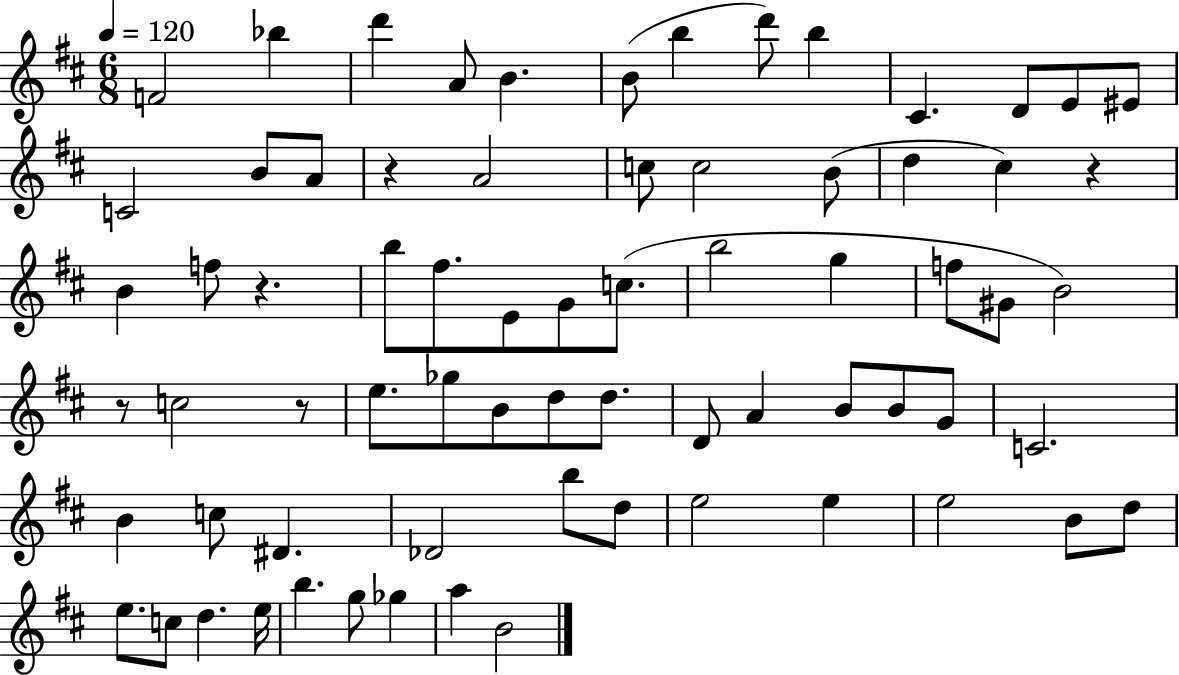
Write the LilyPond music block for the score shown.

{
  \clef treble
  \numericTimeSignature
  \time 6/8
  \key d \major
  \tempo 4 = 120
  f'2 bes''4 | d'''4 a'8 b'4. | b'8( b''4 d'''8) b''4 | cis'4. d'8 e'8 eis'8 | \break c'2 b'8 a'8 | r4 a'2 | c''8 c''2 b'8( | d''4 cis''4) r4 | \break b'4 f''8 r4. | b''8 fis''8. e'8 g'8 c''8.( | b''2 g''4 | f''8 gis'8 b'2) | \break r8 c''2 r8 | e''8. ges''8 b'8 d''8 d''8. | d'8 a'4 b'8 b'8 g'8 | c'2. | \break b'4 c''8 dis'4. | des'2 b''8 d''8 | e''2 e''4 | e''2 b'8 d''8 | \break e''8. c''8 d''4. e''16 | b''4. g''8 ges''4 | a''4 b'2 | \bar "|."
}